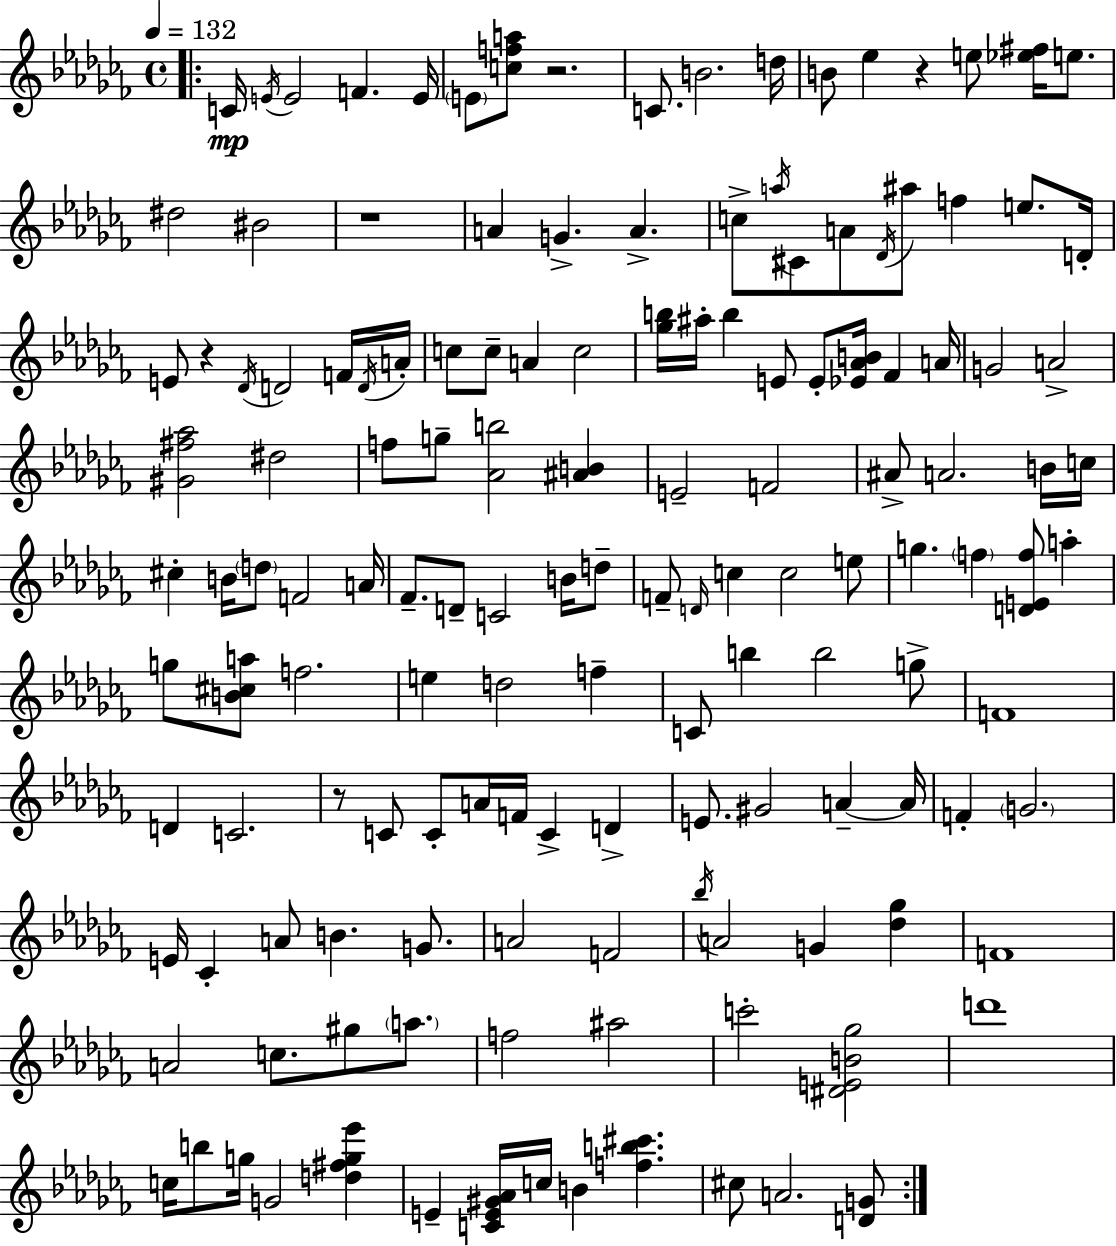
{
  \clef treble
  \time 4/4
  \defaultTimeSignature
  \key aes \minor
  \tempo 4 = 132
  \repeat volta 2 { \bar ".|:" c'16\mp \acciaccatura { e'16 } e'2 f'4. e'16 | \parenthesize e'8 <c'' f'' a''>8 r2. | c'8. b'2. d''16 | b'8 ees''4 r4 e''8 <ees'' fis''>16 e''8. | \break dis''2 bis'2 | r1 | a'4 g'4.-> a'4.-> | c''8-> \acciaccatura { a''16 } cis'8 a'8 \acciaccatura { des'16 } ais''8 f''4 e''8. d'16-. | \break e'8 r4 \acciaccatura { des'16 } d'2 f'16 \acciaccatura { d'16 } a'16-. | c''8 c''8-- a'4 c''2 | <ges'' b''>16 ais''16-. b''4 e'8 e'8-. <ees' aes' b'>16 fes'4 a'16 | g'2 a'2-> | \break <gis' fis'' aes''>2 dis''2 | f''8 g''8-- <aes' b''>2 <ais' b'>4 | e'2-- f'2 | ais'8-> a'2. b'16 c''16 | \break cis''4-. b'16 \parenthesize d''8 f'2 a'16 | fes'8.-- d'8-- c'2 b'16 d''8-- | f'8-- \grace { d'16 } c''4 c''2 e''8 | g''4. \parenthesize f''4 <d' e' f''>8 a''4-. | \break g''8 <b' cis'' a''>8 f''2. | e''4 d''2 f''4-- | c'8 b''4 b''2 g''8-> | f'1 | \break d'4 c'2. | r8 c'8 c'8-. a'16 f'16 c'4-> d'4-> | e'8. gis'2 a'4--~ a'16 | f'4-. \parenthesize g'2. | \break e'16 ces'4-. a'8 b'4. g'8. | a'2 f'2 | \acciaccatura { bes''16 } a'2 g'4 <des'' ges''>4 | f'1 | \break a'2 c''8. gis''8 \parenthesize a''8. | f''2 ais''2 | c'''2-. <dis' e' b' ges''>2 | d'''1 | \break c''16 b''8 g''16 g'2 <d'' fis'' g'' ees'''>4 | e'4-- <c' e' gis' aes'>16 c''16 b'4 <f'' b'' cis'''>4. | cis''8 a'2. <d' g'>8 | }
}